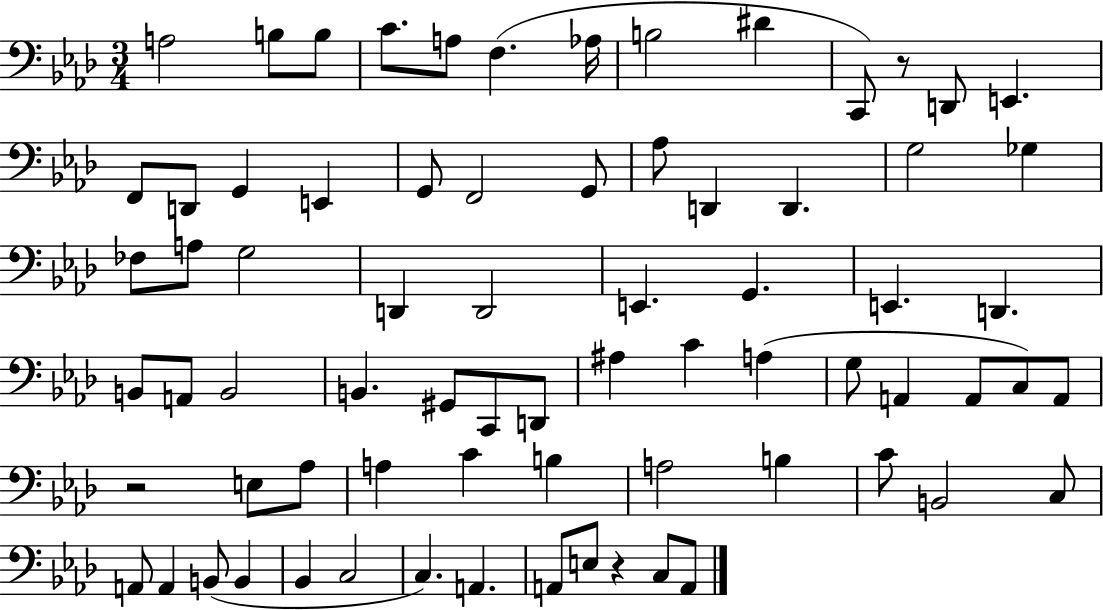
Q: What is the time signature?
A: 3/4